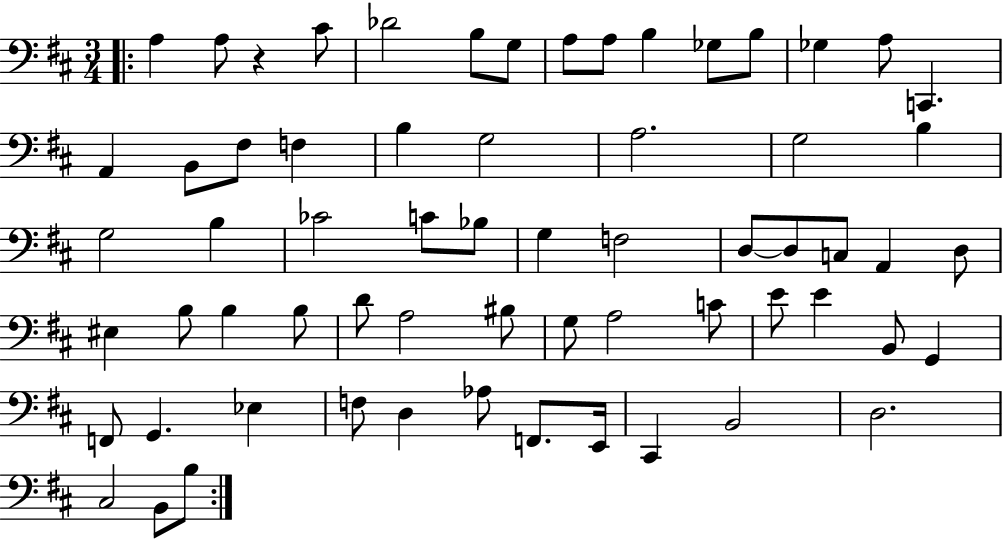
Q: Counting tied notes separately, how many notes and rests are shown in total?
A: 64